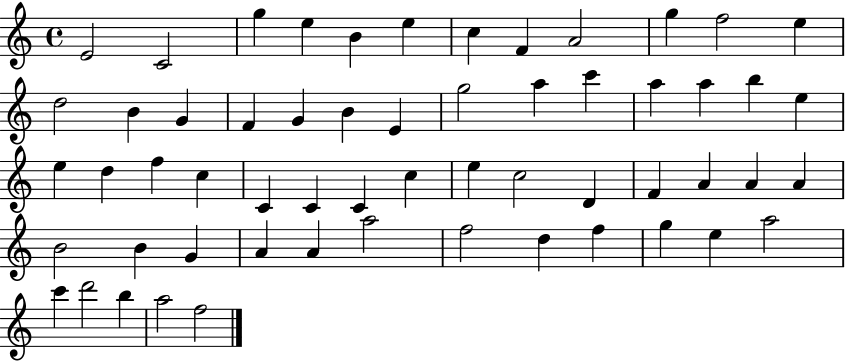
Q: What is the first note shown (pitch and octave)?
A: E4